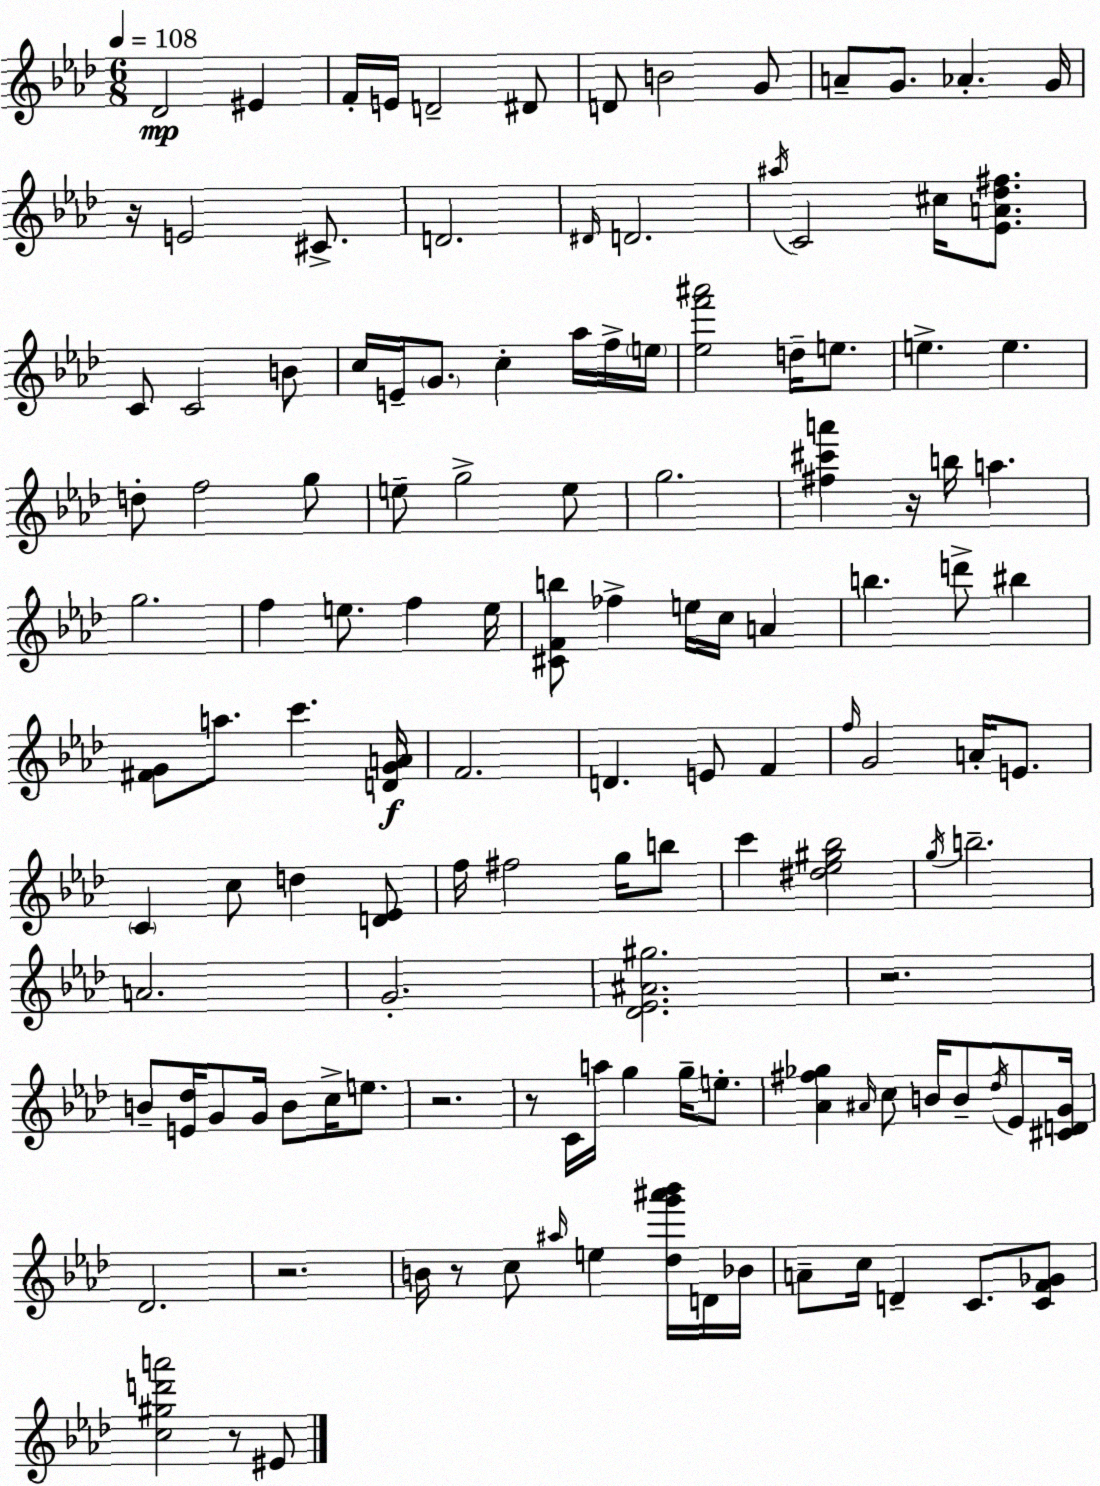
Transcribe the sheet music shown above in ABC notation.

X:1
T:
M:6/8
L:1/8
Q:1/4=108
K:Ab
!mp!D4 ^E2 | .F/2 =E/2 !tenuto!=D4 ^D | =D =B4 G | !tenuto!=A G3/2 ._A3 G/2 |
z/2 =E4 !accent!^C3/2 | =D6 | {^D/2} =D6 | {/^a/2} C4 ^c/2 [E=Ad^f]3/2 |
C C4 =B | c/2 !tenuto!=E/2 G3/2 .c2 a/2 !accent!f/2 =e/2 | [ef'^a']4 !tenuto!=d/2 =e3/2 | !accent!=e3 =e3 |
.=d f4 g | !tenuto!=e !accent!g4 =e | g6 | [^f^c'=a']2 z/2 =b/2 =a3 |
g6 | f2 =e3/2 f2 =e/2 | [^CF=b] !accent!_f2 =e/2 =c/2 =A2 | =b3 !accent!=d' ^b2 |
[^FG] =a3/2 c'3 !f![=DG=A]/2 | F6 | =D3 =E F2 | {f/2} G4 .=A/2 =E3/2 |
C2 c =d2 [=DE] | f/2 ^f4 g/2 =b | c'2 [^de^gb]4 | {/g/2} !tenuto!=b6 |
=A6 | .G6 | [DE^A^g]6 | z6 |
!tenuto!=B [=Ed]/2 G G/2 =B !accent!c/2 =e3/2 | z6 | z C/2 =a/2 g2 !tenuto!g/2 .=e3/2 | [A^f_g]2 {^A/2} c =B/2 !tenuto!=B {/d/2} E [^C=D=G]/2 |
D6 | z6 | =B/2 z c {^a/2} =e2 [dg'^a'_b']/2 =D/2 _B/2 | !tenuto!=A c/2 !tenuto!=D2 C3/2 [CF_G] |
[c^g=d'=a']4 z ^E |]